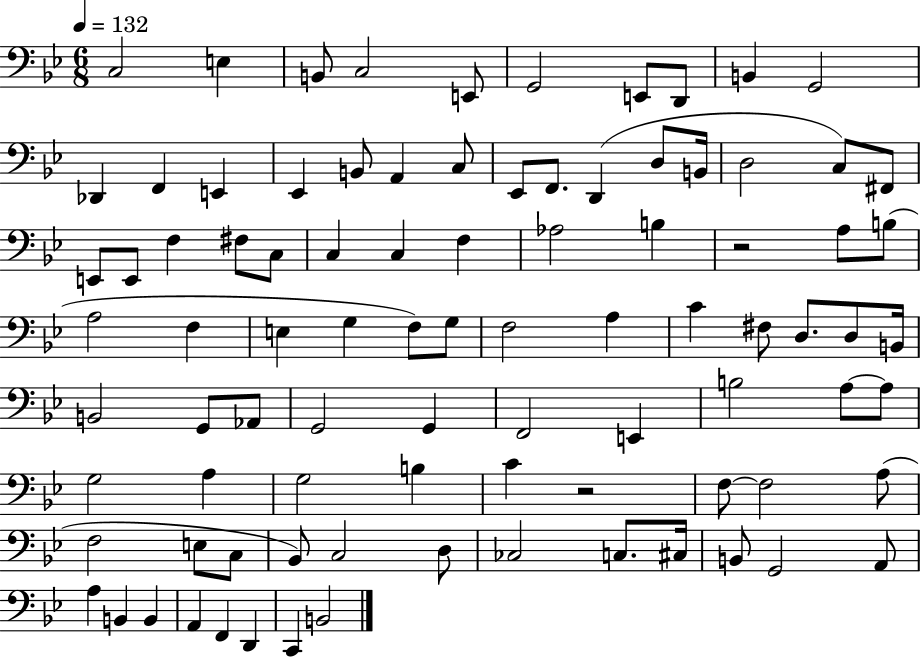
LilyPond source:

{
  \clef bass
  \numericTimeSignature
  \time 6/8
  \key bes \major
  \tempo 4 = 132
  c2 e4 | b,8 c2 e,8 | g,2 e,8 d,8 | b,4 g,2 | \break des,4 f,4 e,4 | ees,4 b,8 a,4 c8 | ees,8 f,8. d,4( d8 b,16 | d2 c8) fis,8 | \break e,8 e,8 f4 fis8 c8 | c4 c4 f4 | aes2 b4 | r2 a8 b8( | \break a2 f4 | e4 g4 f8) g8 | f2 a4 | c'4 fis8 d8. d8 b,16 | \break b,2 g,8 aes,8 | g,2 g,4 | f,2 e,4 | b2 a8~ a8 | \break g2 a4 | g2 b4 | c'4 r2 | f8~ f2 a8( | \break f2 e8 c8 | bes,8) c2 d8 | ces2 c8. cis16 | b,8 g,2 a,8 | \break a4 b,4 b,4 | a,4 f,4 d,4 | c,4 b,2 | \bar "|."
}